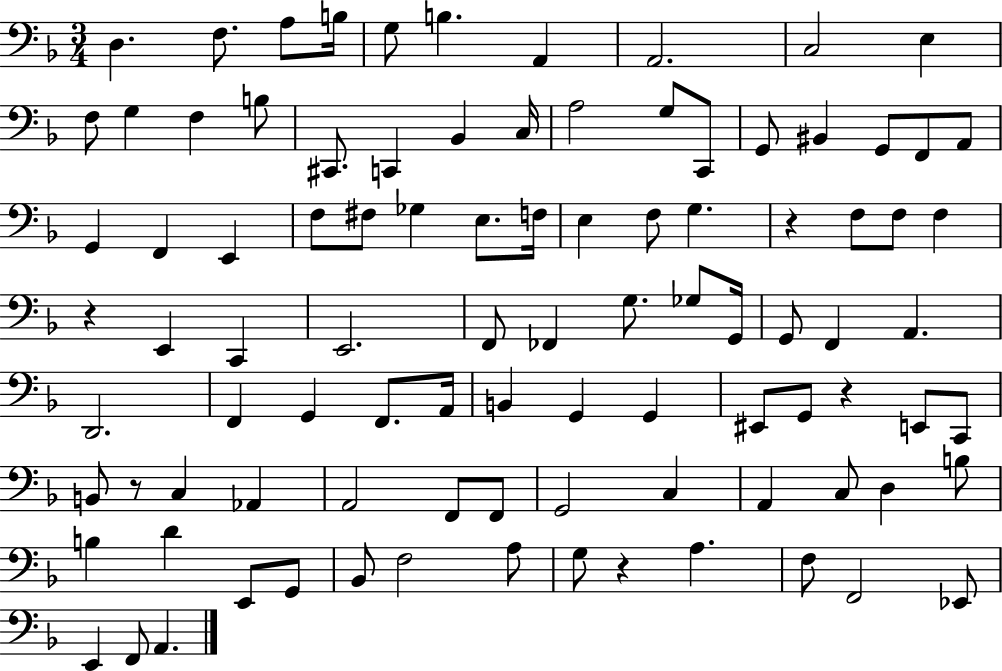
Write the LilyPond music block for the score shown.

{
  \clef bass
  \numericTimeSignature
  \time 3/4
  \key f \major
  d4. f8. a8 b16 | g8 b4. a,4 | a,2. | c2 e4 | \break f8 g4 f4 b8 | cis,8. c,4 bes,4 c16 | a2 g8 c,8 | g,8 bis,4 g,8 f,8 a,8 | \break g,4 f,4 e,4 | f8 fis8 ges4 e8. f16 | e4 f8 g4. | r4 f8 f8 f4 | \break r4 e,4 c,4 | e,2. | f,8 fes,4 g8. ges8 g,16 | g,8 f,4 a,4. | \break d,2. | f,4 g,4 f,8. a,16 | b,4 g,4 g,4 | eis,8 g,8 r4 e,8 c,8 | \break b,8 r8 c4 aes,4 | a,2 f,8 f,8 | g,2 c4 | a,4 c8 d4 b8 | \break b4 d'4 e,8 g,8 | bes,8 f2 a8 | g8 r4 a4. | f8 f,2 ees,8 | \break e,4 f,8 a,4. | \bar "|."
}